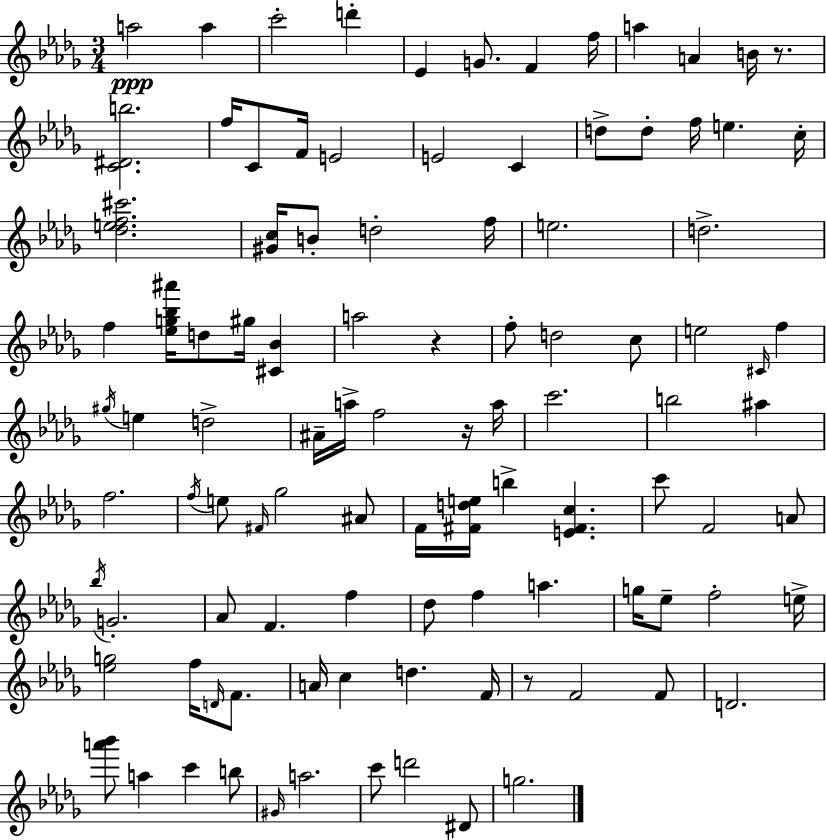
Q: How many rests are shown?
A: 4